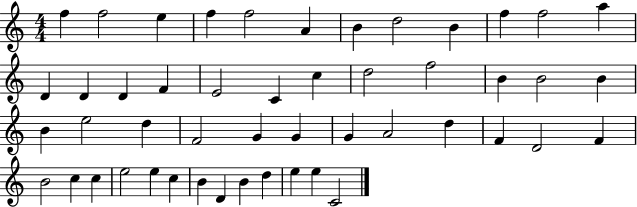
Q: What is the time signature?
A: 4/4